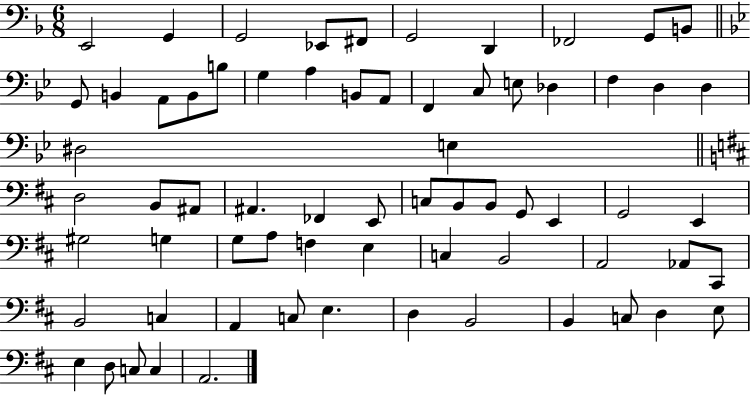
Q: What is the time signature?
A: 6/8